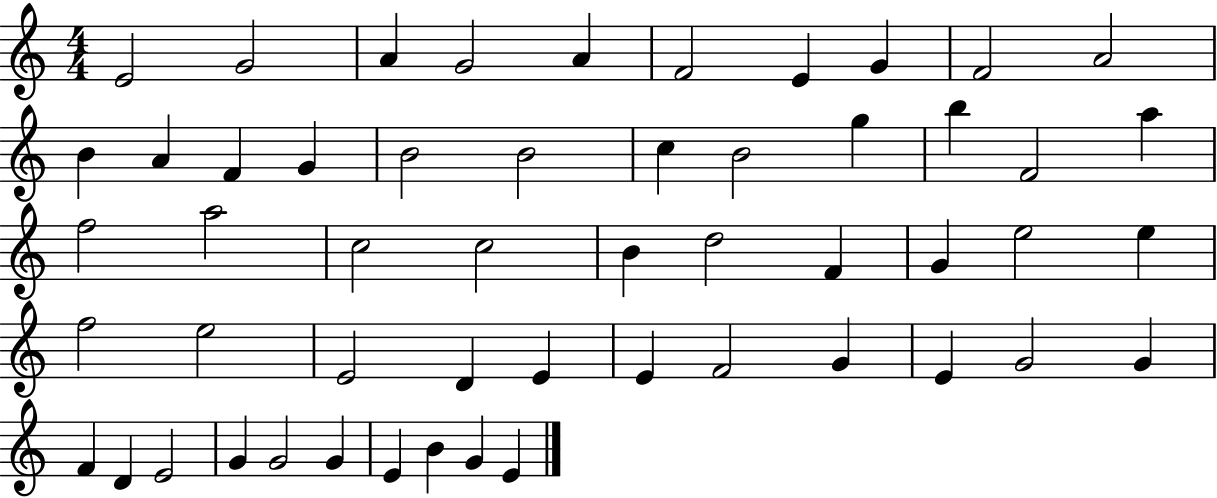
{
  \clef treble
  \numericTimeSignature
  \time 4/4
  \key c \major
  e'2 g'2 | a'4 g'2 a'4 | f'2 e'4 g'4 | f'2 a'2 | \break b'4 a'4 f'4 g'4 | b'2 b'2 | c''4 b'2 g''4 | b''4 f'2 a''4 | \break f''2 a''2 | c''2 c''2 | b'4 d''2 f'4 | g'4 e''2 e''4 | \break f''2 e''2 | e'2 d'4 e'4 | e'4 f'2 g'4 | e'4 g'2 g'4 | \break f'4 d'4 e'2 | g'4 g'2 g'4 | e'4 b'4 g'4 e'4 | \bar "|."
}